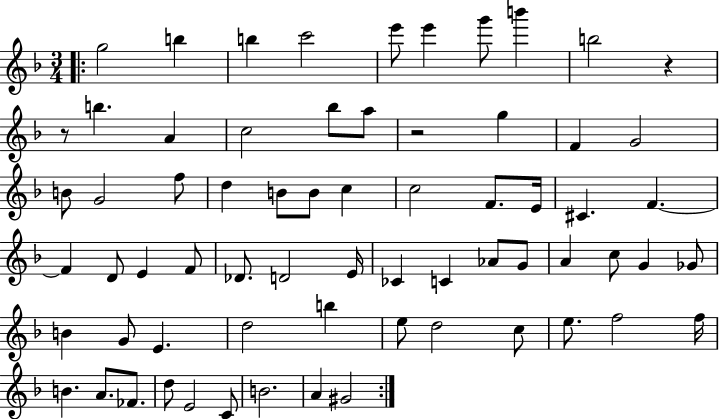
G5/h B5/q B5/q C6/h E6/e E6/q G6/e B6/q B5/h R/q R/e B5/q. A4/q C5/h Bb5/e A5/e R/h G5/q F4/q G4/h B4/e G4/h F5/e D5/q B4/e B4/e C5/q C5/h F4/e. E4/s C#4/q. F4/q. F4/q D4/e E4/q F4/e Db4/e. D4/h E4/s Cb4/q C4/q Ab4/e G4/e A4/q C5/e G4/q Gb4/e B4/q G4/e E4/q. D5/h B5/q E5/e D5/h C5/e E5/e. F5/h F5/s B4/q. A4/e. Fb4/e. D5/e E4/h C4/e B4/h. A4/q G#4/h